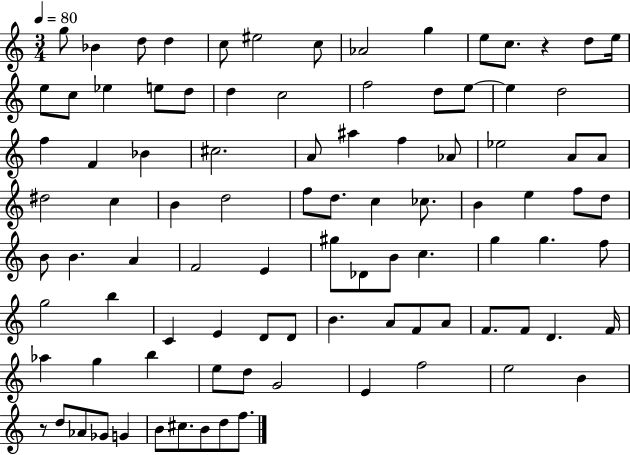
{
  \clef treble
  \numericTimeSignature
  \time 3/4
  \key c \major
  \tempo 4 = 80
  g''8 bes'4 d''8 d''4 | c''8 eis''2 c''8 | aes'2 g''4 | e''8 c''8. r4 d''8 e''16 | \break e''8 c''8 ees''4 e''8 d''8 | d''4 c''2 | f''2 d''8 e''8~ | e''4 d''2 | \break f''4 f'4 bes'4 | cis''2. | a'8 ais''4 f''4 aes'8 | ees''2 a'8 a'8 | \break dis''2 c''4 | b'4 d''2 | f''8 d''8. c''4 ces''8. | b'4 e''4 f''8 d''8 | \break b'8 b'4. a'4 | f'2 e'4 | gis''8 des'8 b'8 c''4. | g''4 g''4. f''8 | \break g''2 b''4 | c'4 e'4 d'8 d'8 | b'4. a'8 f'8 a'8 | f'8. f'8 d'4. f'16 | \break aes''4 g''4 b''4 | e''8 d''8 g'2 | e'4 f''2 | e''2 b'4 | \break r8 d''8 aes'8 ges'8 g'4 | b'8 cis''8. b'8 d''8 f''8. | \bar "|."
}